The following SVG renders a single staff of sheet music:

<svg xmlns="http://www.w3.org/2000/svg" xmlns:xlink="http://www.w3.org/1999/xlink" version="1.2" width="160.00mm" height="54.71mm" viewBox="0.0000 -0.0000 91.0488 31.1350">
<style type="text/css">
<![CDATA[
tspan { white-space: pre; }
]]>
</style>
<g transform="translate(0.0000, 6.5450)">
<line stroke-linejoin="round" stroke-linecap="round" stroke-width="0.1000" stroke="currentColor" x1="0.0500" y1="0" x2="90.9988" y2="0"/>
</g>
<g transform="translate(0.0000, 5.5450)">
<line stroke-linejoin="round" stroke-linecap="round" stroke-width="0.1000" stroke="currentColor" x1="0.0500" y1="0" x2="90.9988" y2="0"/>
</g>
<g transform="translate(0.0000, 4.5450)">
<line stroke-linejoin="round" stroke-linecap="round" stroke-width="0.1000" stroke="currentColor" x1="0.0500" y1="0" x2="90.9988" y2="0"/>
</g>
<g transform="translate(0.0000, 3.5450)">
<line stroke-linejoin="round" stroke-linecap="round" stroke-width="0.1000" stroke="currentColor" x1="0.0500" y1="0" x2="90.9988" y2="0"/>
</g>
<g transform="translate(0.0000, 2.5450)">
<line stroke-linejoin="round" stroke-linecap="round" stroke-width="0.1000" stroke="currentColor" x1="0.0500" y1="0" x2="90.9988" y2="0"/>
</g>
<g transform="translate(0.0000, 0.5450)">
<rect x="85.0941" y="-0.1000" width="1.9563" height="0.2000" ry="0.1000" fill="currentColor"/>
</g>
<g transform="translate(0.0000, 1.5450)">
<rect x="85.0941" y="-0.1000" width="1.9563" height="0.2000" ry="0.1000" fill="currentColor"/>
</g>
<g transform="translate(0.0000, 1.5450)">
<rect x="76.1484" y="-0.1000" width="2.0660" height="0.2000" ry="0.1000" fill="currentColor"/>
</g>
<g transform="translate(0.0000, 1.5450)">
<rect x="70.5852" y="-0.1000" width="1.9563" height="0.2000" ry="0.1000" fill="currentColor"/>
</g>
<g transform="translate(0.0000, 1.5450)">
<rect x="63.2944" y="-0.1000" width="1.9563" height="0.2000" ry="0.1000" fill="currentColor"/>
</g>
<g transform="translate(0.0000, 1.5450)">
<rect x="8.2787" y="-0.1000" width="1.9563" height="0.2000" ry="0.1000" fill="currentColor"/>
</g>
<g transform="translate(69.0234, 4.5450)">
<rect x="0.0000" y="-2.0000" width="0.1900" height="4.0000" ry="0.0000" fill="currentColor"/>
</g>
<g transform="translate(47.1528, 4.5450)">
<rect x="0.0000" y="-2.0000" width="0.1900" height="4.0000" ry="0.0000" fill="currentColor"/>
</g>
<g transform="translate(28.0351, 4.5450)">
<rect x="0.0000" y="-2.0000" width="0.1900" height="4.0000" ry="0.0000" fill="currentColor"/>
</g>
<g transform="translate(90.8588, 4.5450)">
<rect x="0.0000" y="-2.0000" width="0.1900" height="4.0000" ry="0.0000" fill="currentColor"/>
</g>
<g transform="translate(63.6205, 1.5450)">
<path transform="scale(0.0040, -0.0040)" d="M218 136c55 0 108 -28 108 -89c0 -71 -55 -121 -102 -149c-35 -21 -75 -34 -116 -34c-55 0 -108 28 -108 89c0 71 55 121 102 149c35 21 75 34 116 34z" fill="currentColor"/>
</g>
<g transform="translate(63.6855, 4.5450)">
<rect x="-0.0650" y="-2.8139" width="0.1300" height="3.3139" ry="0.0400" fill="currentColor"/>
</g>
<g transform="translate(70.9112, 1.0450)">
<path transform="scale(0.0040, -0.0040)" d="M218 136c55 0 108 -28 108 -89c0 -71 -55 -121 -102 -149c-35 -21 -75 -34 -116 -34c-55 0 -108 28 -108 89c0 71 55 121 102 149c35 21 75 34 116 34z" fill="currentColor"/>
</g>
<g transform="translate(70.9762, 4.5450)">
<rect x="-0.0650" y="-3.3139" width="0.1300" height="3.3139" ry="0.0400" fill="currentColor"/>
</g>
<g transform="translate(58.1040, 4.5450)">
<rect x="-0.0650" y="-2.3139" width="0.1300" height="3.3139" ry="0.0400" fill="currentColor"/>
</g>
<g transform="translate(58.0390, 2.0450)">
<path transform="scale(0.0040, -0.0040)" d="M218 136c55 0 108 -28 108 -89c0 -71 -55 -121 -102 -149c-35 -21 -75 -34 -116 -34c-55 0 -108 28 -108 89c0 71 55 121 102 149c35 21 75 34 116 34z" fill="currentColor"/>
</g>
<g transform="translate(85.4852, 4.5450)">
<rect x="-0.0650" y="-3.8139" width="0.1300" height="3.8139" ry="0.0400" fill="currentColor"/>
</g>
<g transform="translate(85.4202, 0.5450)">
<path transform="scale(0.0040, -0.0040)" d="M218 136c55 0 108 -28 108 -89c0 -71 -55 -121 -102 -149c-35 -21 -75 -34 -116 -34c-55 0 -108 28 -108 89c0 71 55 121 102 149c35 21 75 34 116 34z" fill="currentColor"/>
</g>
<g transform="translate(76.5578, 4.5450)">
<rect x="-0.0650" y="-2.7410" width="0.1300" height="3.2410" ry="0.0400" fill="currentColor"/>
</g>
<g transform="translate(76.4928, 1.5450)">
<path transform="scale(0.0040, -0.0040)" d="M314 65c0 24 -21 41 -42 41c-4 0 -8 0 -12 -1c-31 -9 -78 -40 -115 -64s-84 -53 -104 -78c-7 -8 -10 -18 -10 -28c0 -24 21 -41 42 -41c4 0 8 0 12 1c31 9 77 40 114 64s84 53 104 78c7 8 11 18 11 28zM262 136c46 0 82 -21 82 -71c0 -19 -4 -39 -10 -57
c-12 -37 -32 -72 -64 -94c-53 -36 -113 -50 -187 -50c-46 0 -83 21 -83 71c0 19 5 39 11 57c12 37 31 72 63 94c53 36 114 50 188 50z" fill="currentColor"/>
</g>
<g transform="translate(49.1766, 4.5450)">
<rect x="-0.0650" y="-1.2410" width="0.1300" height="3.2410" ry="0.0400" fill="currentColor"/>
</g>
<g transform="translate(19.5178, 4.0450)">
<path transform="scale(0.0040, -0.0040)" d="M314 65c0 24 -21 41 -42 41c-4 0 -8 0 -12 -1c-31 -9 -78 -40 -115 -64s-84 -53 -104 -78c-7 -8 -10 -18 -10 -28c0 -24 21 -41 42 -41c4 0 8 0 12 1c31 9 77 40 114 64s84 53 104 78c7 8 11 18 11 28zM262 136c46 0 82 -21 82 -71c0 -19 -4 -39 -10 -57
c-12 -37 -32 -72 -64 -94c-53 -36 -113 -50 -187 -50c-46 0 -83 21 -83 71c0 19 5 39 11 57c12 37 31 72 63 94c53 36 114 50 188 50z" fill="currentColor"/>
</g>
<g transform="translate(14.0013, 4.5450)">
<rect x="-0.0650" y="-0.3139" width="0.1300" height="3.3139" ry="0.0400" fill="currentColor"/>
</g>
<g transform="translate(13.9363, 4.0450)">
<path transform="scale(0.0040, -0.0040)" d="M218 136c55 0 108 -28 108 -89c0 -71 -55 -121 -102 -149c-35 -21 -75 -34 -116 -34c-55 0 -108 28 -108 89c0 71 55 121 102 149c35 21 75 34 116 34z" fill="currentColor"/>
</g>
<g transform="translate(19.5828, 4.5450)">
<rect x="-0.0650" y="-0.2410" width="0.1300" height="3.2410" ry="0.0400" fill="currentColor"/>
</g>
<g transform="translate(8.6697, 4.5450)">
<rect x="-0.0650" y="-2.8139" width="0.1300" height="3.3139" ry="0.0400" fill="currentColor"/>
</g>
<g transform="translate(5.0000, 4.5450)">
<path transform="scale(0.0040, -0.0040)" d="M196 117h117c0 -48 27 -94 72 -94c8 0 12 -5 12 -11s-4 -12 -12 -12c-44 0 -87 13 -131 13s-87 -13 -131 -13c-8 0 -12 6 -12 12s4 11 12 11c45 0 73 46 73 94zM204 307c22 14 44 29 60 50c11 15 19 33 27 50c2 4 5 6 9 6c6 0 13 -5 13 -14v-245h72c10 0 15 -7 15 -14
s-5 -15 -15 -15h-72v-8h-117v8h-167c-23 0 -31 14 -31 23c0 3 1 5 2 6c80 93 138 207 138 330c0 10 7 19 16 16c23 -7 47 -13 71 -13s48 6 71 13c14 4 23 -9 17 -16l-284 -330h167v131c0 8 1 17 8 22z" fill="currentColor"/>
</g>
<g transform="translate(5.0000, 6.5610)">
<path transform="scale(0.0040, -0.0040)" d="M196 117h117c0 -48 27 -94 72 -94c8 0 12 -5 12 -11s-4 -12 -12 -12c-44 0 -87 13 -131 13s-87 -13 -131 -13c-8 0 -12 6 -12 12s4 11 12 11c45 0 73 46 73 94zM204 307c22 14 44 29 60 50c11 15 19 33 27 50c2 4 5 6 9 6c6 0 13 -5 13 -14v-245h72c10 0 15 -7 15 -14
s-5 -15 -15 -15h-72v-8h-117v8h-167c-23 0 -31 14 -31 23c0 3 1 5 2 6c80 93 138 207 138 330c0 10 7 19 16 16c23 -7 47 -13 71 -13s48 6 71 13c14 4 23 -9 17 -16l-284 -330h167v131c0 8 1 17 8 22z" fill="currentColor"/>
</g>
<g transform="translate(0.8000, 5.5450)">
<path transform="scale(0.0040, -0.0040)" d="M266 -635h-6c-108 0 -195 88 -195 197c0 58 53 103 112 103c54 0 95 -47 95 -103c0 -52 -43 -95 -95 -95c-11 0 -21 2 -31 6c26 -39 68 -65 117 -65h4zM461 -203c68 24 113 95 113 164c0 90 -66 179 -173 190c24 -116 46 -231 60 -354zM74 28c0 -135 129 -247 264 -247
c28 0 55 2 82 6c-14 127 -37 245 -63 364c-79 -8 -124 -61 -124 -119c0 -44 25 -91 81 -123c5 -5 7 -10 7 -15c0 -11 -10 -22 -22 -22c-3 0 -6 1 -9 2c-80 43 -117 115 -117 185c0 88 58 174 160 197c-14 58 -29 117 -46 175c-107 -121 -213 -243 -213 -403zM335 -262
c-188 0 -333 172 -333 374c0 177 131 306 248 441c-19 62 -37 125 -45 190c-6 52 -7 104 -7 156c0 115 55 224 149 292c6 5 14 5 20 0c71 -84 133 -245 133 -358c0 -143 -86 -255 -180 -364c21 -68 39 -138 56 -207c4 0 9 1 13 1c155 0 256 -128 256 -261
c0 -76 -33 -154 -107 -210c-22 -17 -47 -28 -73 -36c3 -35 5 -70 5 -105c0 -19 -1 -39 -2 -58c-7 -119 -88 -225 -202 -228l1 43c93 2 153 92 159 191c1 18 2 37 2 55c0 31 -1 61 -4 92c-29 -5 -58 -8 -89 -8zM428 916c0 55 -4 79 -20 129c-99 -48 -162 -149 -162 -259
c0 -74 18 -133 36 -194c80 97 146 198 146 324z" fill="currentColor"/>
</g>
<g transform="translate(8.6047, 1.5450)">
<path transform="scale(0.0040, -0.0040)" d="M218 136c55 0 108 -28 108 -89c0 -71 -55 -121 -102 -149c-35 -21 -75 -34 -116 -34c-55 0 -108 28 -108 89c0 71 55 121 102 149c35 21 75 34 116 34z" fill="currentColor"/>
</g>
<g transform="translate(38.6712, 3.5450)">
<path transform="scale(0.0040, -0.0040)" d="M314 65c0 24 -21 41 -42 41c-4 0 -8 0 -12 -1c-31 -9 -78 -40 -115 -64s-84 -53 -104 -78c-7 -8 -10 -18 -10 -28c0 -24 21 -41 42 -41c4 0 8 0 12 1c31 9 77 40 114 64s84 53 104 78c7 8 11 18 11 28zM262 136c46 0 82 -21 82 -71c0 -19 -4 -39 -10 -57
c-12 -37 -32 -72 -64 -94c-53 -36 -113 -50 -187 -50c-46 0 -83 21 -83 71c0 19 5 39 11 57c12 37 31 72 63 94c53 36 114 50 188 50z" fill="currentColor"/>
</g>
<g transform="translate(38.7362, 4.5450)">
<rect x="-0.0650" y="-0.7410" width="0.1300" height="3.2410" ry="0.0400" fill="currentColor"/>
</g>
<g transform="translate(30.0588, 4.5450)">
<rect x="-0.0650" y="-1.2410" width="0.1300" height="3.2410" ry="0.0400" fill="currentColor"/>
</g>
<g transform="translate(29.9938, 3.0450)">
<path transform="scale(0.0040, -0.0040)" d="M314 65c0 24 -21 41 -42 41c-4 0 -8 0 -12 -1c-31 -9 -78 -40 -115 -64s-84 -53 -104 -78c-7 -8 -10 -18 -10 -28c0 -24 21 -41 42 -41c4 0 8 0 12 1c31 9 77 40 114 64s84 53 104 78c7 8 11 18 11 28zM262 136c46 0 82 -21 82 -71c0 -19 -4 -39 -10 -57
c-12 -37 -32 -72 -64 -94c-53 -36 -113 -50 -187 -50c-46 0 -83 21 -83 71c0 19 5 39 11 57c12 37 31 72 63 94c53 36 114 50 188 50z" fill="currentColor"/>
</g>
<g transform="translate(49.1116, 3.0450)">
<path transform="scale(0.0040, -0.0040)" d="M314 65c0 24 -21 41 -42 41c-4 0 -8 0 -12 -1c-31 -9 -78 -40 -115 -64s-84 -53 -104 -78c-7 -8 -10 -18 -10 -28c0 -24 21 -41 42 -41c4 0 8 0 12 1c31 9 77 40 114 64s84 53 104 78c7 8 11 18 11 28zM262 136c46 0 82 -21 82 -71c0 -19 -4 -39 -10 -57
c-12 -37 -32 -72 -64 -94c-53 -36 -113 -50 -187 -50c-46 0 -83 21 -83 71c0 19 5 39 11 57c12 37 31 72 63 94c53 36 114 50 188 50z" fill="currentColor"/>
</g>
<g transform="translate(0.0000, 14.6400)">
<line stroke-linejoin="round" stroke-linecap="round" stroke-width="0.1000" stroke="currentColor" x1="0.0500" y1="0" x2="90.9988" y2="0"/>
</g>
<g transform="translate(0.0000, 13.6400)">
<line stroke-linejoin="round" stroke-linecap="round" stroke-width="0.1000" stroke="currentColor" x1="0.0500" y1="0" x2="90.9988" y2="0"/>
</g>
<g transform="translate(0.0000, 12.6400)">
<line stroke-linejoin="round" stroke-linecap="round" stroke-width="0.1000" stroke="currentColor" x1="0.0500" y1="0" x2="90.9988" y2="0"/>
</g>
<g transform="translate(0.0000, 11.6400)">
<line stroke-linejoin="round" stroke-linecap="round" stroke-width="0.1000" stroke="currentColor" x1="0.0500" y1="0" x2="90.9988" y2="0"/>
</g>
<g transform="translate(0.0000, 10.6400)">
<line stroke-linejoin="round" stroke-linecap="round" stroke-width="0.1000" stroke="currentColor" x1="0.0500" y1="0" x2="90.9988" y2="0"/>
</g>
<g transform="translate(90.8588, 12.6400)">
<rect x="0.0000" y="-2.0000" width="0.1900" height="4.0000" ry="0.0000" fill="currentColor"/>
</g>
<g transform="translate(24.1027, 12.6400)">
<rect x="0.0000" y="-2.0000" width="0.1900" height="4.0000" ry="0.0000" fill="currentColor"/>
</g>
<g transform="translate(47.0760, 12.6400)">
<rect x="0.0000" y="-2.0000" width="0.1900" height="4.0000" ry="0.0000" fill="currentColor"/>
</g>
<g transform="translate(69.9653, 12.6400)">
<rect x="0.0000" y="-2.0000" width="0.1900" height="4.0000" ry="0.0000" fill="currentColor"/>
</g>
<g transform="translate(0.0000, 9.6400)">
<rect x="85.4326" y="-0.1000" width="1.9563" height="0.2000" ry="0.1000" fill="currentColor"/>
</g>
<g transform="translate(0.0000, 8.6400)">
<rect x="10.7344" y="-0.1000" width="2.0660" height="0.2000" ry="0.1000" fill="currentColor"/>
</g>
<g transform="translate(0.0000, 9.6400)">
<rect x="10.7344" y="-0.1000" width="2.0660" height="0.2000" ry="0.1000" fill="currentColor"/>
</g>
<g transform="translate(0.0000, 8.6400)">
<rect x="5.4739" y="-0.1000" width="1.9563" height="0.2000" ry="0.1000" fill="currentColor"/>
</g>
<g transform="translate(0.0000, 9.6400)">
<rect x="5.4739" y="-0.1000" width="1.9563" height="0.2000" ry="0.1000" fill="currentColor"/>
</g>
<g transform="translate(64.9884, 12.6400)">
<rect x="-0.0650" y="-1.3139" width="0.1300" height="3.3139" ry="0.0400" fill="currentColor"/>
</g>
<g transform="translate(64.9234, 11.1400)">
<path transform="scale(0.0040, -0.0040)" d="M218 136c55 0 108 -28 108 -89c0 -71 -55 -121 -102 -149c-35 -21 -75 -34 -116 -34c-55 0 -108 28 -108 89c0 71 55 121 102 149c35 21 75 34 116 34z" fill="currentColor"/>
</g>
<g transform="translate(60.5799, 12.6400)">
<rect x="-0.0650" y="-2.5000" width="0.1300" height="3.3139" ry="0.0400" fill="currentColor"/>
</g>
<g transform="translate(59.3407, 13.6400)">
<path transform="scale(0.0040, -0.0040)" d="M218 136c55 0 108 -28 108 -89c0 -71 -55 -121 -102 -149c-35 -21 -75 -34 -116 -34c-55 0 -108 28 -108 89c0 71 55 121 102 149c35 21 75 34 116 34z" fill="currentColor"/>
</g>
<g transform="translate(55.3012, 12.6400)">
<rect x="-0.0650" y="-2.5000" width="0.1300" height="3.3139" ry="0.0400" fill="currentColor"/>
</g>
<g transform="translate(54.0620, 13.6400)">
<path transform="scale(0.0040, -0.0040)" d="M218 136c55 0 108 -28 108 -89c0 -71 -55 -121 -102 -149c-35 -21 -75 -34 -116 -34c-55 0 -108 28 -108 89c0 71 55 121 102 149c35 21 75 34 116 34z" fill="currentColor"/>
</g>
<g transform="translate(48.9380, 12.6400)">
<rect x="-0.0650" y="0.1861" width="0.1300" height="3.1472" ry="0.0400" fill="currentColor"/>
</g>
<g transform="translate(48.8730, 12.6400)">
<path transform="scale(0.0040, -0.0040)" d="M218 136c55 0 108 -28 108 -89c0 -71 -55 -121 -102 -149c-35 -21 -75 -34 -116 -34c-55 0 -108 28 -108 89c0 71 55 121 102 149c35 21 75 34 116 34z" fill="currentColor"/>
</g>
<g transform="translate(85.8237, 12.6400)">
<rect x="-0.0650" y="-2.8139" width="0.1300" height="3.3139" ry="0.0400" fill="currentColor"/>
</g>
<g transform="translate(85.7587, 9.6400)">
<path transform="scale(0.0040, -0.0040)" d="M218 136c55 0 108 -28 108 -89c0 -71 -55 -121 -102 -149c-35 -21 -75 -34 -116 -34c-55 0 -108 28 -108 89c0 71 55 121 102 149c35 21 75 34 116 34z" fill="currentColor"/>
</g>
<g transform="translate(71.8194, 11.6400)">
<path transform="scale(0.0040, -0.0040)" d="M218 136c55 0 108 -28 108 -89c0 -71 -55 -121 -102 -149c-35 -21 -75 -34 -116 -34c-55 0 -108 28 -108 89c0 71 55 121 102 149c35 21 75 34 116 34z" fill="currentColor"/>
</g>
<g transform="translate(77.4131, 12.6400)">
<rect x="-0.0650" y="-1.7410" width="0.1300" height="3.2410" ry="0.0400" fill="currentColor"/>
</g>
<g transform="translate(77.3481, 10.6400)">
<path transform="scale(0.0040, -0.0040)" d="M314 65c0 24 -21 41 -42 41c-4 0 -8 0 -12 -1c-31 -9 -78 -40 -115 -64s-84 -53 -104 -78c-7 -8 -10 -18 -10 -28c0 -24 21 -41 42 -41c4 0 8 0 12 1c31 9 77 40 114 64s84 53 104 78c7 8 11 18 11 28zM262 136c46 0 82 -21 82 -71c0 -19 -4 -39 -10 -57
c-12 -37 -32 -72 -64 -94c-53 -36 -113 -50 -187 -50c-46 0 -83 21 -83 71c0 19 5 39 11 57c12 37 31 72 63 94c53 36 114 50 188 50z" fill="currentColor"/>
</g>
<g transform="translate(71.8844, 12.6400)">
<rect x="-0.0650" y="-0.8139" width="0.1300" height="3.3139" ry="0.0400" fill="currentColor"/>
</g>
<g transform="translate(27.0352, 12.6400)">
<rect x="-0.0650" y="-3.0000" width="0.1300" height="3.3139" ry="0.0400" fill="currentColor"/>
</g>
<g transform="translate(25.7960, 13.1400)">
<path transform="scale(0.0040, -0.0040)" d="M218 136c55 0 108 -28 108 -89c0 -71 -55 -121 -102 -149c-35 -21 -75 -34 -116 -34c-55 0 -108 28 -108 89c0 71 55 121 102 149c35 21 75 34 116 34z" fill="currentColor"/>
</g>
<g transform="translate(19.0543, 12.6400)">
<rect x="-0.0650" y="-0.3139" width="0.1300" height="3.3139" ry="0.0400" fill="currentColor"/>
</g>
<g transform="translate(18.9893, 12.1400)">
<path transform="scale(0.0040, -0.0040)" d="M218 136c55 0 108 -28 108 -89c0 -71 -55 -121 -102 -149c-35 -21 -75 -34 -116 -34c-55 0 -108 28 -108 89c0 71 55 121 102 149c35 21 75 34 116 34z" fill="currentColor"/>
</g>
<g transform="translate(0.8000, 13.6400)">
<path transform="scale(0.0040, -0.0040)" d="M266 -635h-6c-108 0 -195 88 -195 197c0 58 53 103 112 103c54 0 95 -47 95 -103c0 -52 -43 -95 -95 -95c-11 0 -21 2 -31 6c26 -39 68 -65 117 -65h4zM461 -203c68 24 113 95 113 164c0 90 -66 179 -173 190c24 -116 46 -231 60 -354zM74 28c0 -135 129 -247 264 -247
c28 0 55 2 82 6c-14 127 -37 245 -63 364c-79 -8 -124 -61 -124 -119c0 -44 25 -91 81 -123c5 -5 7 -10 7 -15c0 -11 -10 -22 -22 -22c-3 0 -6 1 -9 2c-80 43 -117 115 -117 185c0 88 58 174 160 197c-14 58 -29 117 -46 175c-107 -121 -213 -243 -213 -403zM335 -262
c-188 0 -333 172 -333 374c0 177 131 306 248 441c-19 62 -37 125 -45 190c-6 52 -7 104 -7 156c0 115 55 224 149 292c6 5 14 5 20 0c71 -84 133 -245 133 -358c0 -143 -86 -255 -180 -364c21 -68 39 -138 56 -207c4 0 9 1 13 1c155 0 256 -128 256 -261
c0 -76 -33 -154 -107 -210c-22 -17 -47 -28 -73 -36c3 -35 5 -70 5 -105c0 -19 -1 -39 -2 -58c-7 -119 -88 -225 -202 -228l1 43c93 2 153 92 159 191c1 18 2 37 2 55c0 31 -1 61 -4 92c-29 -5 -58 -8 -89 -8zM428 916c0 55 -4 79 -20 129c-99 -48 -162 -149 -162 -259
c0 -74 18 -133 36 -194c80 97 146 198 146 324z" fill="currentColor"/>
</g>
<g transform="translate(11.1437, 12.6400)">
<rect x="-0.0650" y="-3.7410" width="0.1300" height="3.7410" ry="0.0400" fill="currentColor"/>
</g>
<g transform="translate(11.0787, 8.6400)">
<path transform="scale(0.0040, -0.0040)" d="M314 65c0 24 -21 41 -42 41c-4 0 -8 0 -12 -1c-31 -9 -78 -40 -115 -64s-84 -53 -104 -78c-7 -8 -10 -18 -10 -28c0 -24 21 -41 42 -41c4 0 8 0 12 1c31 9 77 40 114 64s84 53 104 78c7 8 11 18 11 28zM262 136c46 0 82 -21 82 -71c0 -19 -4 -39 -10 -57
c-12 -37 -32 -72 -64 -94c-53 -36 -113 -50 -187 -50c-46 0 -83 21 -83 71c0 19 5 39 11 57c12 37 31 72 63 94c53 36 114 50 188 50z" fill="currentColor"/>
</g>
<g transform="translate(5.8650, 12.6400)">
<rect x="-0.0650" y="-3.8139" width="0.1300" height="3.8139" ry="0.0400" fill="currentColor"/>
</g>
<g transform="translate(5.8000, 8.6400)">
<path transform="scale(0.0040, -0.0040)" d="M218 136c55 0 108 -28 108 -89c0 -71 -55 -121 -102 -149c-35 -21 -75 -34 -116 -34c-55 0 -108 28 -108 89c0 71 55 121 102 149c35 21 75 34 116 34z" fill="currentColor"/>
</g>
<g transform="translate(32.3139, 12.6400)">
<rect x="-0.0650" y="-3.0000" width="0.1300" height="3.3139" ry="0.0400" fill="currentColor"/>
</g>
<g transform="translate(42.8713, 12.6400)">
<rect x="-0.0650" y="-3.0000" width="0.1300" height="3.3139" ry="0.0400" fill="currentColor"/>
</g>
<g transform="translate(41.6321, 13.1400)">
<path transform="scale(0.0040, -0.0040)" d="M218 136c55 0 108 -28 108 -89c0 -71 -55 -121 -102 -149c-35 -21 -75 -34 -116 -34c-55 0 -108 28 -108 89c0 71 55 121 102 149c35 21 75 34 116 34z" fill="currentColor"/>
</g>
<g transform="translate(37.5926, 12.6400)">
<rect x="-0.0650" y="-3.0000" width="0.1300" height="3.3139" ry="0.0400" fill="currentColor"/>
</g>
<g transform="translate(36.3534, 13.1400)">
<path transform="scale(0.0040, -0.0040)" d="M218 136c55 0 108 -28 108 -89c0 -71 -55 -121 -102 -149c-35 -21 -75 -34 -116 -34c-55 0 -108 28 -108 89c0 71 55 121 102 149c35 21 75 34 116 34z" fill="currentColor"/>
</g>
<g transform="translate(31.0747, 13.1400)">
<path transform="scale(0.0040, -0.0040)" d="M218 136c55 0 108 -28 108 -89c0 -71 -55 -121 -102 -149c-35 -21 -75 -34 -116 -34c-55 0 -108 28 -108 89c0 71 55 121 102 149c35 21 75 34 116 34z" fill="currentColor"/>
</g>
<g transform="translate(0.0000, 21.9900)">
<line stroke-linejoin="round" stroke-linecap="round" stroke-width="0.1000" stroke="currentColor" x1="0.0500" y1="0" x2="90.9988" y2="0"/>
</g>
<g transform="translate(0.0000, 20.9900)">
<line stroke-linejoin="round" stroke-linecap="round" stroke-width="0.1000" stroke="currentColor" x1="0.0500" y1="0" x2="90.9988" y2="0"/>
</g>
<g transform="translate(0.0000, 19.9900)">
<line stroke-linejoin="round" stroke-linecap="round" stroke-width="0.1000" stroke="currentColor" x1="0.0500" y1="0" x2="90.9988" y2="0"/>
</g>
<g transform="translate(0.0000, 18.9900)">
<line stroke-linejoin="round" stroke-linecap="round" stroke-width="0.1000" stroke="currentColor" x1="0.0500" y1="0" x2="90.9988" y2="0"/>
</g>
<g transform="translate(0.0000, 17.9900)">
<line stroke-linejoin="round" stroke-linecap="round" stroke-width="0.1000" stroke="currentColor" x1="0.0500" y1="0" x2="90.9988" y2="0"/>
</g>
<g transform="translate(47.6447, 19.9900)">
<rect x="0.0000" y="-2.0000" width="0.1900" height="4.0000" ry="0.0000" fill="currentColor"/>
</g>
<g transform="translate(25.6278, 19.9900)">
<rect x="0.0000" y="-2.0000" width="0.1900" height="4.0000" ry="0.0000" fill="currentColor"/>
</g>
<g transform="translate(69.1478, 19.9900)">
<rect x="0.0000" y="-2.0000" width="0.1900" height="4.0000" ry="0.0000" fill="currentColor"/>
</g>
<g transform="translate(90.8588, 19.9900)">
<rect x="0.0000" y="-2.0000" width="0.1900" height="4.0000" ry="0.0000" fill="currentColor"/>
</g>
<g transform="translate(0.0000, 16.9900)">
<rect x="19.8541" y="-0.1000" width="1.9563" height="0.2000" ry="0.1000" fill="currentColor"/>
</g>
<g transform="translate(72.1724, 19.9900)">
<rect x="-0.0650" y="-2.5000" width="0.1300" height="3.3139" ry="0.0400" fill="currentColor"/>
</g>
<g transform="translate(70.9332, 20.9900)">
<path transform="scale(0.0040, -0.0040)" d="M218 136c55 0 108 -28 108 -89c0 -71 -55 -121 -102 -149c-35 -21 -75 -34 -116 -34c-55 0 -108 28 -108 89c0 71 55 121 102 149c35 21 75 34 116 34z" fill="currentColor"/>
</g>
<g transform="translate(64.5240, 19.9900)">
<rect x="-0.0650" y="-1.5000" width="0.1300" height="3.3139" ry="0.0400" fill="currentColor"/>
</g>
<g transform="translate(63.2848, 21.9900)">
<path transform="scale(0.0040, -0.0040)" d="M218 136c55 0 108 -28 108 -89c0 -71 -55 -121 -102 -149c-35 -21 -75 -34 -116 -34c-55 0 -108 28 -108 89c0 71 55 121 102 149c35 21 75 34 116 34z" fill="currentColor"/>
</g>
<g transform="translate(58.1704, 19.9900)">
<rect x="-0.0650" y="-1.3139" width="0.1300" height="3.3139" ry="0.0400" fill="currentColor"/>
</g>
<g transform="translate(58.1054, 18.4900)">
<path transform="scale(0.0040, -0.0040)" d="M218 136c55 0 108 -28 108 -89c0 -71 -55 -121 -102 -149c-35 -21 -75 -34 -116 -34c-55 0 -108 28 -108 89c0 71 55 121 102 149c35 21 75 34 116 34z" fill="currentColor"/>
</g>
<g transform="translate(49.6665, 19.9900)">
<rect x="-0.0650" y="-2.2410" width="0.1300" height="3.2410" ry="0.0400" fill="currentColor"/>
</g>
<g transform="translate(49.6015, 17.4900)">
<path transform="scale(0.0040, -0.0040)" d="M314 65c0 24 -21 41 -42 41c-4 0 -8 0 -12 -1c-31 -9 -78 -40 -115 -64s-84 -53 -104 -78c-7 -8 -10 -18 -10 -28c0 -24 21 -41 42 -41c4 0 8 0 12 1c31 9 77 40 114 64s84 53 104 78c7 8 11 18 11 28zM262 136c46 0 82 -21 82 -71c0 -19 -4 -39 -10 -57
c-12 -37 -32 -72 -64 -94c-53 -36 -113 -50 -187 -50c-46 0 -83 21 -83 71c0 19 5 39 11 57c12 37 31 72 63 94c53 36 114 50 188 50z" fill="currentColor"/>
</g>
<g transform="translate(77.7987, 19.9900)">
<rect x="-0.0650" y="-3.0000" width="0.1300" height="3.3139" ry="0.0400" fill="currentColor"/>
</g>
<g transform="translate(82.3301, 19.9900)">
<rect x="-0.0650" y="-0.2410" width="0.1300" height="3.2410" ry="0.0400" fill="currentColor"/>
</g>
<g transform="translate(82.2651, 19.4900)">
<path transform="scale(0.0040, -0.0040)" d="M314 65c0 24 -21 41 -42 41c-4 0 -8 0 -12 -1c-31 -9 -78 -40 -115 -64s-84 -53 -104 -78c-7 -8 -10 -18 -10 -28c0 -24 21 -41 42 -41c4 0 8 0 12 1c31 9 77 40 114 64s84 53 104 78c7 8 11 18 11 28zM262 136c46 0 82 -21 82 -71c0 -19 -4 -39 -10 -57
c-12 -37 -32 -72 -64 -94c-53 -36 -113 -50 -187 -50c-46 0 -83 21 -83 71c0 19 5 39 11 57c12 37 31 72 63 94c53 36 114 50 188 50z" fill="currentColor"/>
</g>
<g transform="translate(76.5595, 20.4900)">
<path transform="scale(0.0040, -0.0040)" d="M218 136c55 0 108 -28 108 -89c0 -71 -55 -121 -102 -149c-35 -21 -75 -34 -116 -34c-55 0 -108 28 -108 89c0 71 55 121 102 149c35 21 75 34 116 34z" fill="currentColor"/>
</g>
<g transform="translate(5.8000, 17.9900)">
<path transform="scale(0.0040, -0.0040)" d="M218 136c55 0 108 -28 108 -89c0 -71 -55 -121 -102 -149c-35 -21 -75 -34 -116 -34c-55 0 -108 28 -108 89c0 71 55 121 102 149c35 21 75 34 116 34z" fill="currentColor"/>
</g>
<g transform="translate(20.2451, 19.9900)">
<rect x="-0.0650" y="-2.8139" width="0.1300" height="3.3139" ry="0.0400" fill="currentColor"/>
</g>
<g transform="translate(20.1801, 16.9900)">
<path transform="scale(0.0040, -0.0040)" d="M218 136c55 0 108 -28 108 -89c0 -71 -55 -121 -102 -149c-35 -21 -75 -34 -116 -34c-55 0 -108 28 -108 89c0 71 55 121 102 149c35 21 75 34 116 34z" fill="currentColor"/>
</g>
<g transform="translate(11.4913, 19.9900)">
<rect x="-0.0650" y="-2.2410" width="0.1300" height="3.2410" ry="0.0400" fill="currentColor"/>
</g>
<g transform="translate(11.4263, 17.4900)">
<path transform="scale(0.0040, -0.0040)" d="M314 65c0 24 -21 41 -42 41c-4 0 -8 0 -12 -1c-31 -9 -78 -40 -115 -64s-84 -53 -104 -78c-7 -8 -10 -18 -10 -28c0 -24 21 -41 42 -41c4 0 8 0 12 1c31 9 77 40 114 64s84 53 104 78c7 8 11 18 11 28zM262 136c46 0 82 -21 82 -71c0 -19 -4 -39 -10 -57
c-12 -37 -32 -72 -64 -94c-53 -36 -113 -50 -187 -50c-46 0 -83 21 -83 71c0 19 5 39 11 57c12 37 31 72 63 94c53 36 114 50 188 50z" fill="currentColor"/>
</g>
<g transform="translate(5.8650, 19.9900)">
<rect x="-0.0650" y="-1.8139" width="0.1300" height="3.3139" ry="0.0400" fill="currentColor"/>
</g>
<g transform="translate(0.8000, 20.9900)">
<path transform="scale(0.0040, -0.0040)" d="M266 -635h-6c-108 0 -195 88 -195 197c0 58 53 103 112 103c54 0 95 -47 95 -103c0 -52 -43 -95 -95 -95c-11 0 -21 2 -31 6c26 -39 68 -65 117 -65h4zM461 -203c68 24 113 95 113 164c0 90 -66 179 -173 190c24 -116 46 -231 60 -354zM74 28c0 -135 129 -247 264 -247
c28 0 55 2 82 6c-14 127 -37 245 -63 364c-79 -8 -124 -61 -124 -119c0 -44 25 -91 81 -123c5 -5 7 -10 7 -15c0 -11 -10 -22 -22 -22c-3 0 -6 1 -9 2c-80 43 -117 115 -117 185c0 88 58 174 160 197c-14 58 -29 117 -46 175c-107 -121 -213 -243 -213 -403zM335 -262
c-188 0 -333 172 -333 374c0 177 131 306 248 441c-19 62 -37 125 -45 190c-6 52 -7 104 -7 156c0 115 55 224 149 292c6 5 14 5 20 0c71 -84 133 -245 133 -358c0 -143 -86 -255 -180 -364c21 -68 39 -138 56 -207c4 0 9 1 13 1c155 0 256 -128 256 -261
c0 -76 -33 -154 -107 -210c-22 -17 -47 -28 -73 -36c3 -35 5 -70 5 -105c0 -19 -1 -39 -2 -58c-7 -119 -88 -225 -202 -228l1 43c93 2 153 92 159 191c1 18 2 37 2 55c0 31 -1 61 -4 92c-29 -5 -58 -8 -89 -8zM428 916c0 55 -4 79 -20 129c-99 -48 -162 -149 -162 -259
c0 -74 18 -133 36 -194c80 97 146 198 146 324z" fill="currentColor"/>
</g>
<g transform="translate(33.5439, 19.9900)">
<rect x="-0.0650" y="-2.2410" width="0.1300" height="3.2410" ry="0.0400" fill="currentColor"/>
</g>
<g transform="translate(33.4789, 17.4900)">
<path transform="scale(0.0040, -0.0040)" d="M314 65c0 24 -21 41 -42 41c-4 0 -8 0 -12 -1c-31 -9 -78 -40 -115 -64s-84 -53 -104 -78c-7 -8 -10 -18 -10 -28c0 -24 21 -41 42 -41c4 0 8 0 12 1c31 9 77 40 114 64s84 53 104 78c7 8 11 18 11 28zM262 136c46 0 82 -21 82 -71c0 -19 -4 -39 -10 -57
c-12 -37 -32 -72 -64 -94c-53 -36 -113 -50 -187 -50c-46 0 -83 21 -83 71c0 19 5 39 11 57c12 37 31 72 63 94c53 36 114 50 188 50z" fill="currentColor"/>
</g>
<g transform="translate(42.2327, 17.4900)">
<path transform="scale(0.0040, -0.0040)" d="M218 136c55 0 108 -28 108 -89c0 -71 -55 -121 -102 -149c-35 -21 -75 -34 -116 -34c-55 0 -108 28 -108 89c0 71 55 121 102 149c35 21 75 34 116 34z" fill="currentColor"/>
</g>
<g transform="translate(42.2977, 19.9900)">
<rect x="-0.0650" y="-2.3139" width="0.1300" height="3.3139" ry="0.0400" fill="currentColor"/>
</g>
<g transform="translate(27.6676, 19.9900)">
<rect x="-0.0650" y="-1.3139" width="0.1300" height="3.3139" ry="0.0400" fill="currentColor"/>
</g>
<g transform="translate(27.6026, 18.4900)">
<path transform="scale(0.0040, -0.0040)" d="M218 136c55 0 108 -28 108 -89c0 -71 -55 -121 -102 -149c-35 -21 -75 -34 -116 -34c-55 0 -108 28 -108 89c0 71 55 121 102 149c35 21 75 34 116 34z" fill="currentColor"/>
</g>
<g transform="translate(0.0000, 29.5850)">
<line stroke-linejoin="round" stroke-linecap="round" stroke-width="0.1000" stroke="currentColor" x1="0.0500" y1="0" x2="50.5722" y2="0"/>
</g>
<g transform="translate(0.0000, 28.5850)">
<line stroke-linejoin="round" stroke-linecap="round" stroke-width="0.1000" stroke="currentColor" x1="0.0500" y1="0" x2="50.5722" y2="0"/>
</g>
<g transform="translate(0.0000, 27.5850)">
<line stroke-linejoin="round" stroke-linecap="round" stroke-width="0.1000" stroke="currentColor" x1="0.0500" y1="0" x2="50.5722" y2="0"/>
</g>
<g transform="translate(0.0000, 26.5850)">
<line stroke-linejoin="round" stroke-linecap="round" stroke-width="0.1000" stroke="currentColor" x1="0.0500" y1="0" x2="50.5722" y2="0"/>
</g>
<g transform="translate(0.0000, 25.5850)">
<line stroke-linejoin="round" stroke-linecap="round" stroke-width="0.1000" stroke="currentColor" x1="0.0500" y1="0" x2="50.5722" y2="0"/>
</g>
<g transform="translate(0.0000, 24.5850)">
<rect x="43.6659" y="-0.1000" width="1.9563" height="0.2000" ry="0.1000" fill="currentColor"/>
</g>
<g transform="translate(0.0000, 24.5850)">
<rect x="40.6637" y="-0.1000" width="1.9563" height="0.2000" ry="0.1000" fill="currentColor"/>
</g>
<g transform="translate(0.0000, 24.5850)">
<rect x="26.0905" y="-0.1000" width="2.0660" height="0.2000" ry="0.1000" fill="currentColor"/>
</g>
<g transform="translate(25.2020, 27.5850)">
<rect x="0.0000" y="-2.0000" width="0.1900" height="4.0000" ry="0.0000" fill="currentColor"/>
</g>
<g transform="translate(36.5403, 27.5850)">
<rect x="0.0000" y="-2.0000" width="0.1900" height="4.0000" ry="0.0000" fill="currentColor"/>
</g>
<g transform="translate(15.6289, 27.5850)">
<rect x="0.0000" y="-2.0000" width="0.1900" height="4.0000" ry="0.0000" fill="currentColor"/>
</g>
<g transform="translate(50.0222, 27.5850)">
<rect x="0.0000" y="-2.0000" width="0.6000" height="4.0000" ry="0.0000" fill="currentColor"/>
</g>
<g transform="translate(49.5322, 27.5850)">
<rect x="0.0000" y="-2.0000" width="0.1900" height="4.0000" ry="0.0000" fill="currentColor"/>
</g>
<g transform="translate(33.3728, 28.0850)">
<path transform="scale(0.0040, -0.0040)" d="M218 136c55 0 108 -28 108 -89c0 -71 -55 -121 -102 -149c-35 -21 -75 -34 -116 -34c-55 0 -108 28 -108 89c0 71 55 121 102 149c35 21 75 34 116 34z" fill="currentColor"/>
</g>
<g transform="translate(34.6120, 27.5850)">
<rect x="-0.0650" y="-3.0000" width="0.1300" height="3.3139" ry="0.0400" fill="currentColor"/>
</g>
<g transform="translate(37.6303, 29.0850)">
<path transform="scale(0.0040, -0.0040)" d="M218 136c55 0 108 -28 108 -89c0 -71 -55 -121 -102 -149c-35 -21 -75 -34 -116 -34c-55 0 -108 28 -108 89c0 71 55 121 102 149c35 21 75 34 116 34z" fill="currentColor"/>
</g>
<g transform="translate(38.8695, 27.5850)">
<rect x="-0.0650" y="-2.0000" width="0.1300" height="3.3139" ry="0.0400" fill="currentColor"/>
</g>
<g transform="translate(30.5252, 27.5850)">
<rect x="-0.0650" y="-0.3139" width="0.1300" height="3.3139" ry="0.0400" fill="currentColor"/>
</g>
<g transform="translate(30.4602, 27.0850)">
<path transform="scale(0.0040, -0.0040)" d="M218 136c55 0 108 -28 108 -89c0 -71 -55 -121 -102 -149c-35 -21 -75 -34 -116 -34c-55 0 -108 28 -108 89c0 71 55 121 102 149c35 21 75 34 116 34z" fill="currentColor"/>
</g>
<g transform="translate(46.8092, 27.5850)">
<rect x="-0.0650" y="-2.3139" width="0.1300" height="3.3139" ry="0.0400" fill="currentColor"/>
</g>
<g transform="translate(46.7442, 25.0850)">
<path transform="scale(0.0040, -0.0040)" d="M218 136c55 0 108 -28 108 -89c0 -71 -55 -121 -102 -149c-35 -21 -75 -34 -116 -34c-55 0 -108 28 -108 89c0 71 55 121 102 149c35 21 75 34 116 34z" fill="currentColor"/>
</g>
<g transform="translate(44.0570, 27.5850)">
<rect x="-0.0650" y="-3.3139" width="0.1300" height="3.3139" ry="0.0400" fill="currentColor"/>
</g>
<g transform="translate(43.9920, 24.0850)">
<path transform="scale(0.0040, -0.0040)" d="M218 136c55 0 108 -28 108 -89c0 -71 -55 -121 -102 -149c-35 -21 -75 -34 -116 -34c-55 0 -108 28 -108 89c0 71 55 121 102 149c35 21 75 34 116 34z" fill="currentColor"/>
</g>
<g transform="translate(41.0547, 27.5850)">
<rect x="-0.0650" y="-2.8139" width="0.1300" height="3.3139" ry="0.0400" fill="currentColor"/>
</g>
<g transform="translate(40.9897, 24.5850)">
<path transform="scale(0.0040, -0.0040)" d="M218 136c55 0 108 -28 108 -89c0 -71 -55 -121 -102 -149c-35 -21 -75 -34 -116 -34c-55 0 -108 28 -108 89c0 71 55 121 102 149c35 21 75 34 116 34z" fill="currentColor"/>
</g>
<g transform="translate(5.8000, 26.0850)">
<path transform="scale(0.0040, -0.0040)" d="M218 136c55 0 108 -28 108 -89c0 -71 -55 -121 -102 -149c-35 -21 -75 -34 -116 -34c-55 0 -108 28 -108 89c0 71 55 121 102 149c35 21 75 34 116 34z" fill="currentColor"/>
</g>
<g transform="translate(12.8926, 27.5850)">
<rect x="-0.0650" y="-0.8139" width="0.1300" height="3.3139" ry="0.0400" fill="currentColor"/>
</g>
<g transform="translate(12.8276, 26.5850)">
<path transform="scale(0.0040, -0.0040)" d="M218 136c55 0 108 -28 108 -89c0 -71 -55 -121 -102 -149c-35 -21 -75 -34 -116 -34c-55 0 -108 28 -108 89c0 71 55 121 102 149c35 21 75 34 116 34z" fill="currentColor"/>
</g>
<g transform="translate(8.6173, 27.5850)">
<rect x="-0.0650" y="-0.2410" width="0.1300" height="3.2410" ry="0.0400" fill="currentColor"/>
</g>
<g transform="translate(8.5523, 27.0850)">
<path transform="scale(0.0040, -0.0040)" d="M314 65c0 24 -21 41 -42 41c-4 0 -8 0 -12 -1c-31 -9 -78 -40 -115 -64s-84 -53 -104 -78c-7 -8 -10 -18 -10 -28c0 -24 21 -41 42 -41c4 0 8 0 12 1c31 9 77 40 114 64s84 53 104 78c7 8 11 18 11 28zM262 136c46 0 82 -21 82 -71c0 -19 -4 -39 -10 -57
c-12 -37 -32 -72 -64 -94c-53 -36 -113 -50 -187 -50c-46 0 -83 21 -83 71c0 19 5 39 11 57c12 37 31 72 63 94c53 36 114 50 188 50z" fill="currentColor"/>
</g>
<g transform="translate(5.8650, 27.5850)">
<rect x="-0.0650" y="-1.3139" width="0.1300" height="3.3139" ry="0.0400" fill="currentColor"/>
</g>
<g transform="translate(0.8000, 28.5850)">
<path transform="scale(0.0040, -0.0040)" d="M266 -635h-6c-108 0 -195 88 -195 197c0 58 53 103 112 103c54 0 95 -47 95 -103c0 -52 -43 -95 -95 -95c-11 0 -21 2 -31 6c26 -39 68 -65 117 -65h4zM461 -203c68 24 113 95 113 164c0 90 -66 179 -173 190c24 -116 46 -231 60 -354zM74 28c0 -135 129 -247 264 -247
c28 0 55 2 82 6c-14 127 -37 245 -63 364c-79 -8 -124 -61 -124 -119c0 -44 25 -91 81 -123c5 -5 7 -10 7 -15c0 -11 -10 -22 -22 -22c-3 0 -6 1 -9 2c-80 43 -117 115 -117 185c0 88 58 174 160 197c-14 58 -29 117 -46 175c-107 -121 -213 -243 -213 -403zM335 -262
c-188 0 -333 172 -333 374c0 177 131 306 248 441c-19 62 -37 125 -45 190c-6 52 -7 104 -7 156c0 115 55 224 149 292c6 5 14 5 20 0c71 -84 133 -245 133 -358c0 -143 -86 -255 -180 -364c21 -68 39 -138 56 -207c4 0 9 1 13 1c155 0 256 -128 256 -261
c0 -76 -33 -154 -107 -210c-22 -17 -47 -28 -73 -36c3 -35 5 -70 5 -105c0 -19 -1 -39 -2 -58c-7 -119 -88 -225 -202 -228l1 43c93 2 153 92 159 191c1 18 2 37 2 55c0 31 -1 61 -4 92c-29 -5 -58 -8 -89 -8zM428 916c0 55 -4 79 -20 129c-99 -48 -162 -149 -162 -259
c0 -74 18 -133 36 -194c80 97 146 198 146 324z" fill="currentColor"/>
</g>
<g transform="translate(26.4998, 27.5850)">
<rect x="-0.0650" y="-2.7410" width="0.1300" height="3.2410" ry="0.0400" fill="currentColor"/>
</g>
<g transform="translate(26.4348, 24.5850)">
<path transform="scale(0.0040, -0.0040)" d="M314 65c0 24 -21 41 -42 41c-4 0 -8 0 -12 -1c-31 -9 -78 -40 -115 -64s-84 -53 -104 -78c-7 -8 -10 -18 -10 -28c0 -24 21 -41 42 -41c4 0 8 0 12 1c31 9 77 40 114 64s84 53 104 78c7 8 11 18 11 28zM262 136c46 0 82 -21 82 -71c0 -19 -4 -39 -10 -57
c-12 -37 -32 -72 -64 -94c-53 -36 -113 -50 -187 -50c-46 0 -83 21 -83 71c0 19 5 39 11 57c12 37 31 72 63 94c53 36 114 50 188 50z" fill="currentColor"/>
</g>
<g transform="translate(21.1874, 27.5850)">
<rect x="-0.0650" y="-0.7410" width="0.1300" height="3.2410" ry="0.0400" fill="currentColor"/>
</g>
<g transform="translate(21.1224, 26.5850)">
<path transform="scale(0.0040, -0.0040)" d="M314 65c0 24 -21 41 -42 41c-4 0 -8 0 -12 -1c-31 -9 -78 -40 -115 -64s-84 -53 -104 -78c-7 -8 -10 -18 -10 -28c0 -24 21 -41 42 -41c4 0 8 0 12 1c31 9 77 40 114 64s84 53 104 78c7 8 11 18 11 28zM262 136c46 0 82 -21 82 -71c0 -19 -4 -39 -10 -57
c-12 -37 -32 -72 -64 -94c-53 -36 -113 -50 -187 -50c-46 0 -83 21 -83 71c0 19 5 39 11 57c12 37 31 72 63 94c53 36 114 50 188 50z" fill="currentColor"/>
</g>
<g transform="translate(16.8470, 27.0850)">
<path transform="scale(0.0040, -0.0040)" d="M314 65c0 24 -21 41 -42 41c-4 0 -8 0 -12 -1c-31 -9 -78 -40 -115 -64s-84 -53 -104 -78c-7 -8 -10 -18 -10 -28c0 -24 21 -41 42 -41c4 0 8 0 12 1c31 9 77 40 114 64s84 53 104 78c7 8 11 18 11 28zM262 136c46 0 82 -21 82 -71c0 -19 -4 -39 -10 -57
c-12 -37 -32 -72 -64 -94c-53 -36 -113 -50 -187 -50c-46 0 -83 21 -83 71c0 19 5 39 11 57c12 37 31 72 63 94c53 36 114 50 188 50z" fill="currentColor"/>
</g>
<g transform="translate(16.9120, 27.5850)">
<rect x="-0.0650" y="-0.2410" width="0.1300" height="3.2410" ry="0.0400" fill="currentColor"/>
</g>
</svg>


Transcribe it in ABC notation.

X:1
T:
M:4/4
L:1/8
K:C
a2 c2 c4 | e4 d4 | e4 g2 a2 | b2 a4 c'2 |
c'2 c'4 c2 | A2 A2 A2 A2 | B2 G2 G2 e2 | d2 f4 a2 |
f2 g4 a2 | e2 g4 g2 | g4 e2 E2 | G2 A2 c4 |
e2 c4 d2 | c4 d4 | a4 c2 A2 | F2 a2 b2 g2 |]